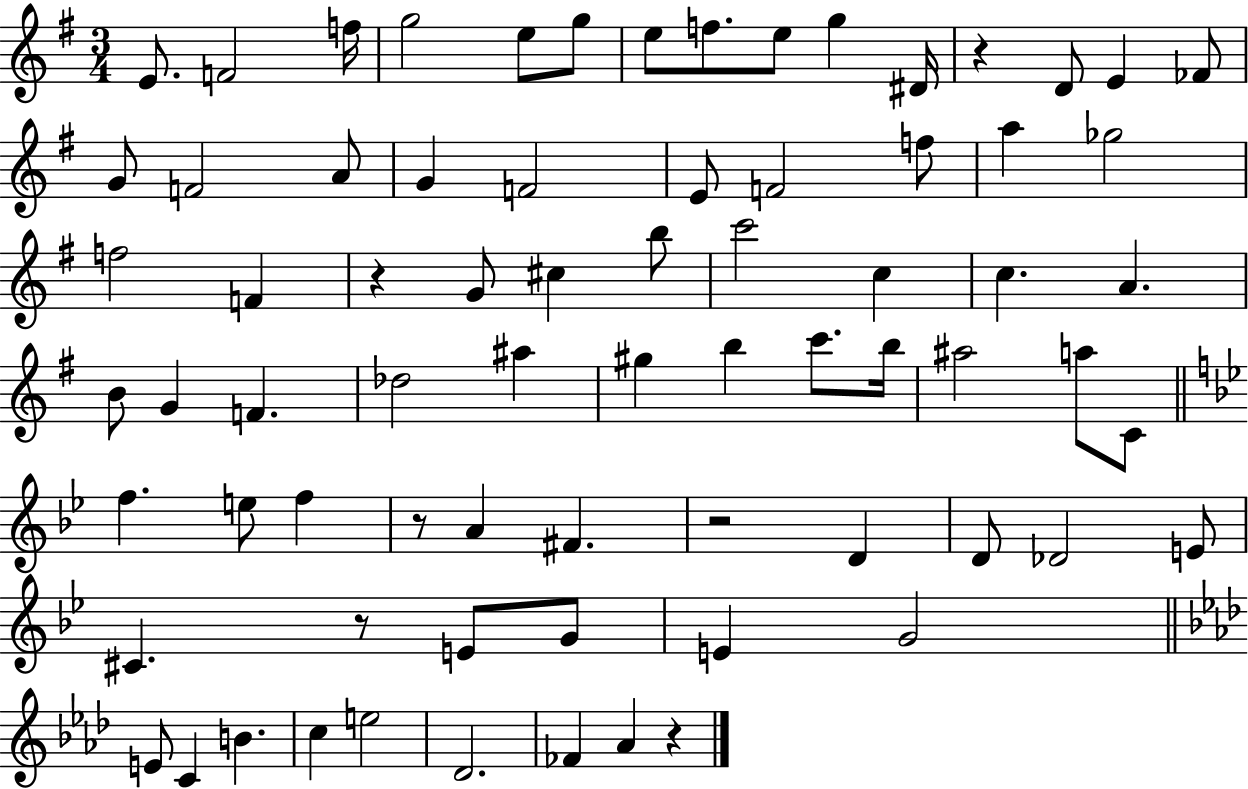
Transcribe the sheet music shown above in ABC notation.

X:1
T:
M:3/4
L:1/8
K:G
E3/2 =F4 =f/2 | g4 e g | e =f3/2 e g2 ^D/2 | z2 D E2 _F |
G =F4 A | G2 =F4 | E =F4 =f | a2 _g4 |
=f4 =F2 | z2 G ^c2 b | c'4 c2 | c3 A3 |
B G2 =F3 | _d4 ^a2 | ^g2 b2 c'3/2 b/2 | ^a4 =a C ||
K:Gm
f3 =e f2 | z A2 ^F3 | z4 D2 | D _D4 =E |
^C3 z =E G | =E2 G4 ||
K:Ab
=E C2 =B3 | c2 =e4 | D6 | _F2 A2 z2 |]